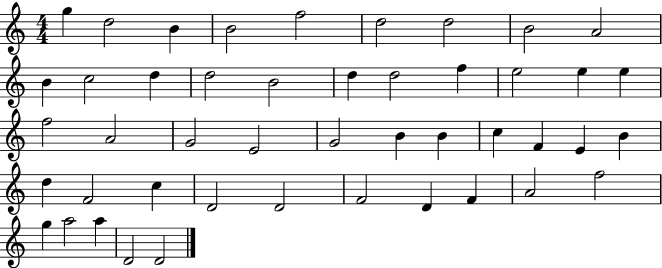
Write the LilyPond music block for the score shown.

{
  \clef treble
  \numericTimeSignature
  \time 4/4
  \key c \major
  g''4 d''2 b'4 | b'2 f''2 | d''2 d''2 | b'2 a'2 | \break b'4 c''2 d''4 | d''2 b'2 | d''4 d''2 f''4 | e''2 e''4 e''4 | \break f''2 a'2 | g'2 e'2 | g'2 b'4 b'4 | c''4 f'4 e'4 b'4 | \break d''4 f'2 c''4 | d'2 d'2 | f'2 d'4 f'4 | a'2 f''2 | \break g''4 a''2 a''4 | d'2 d'2 | \bar "|."
}